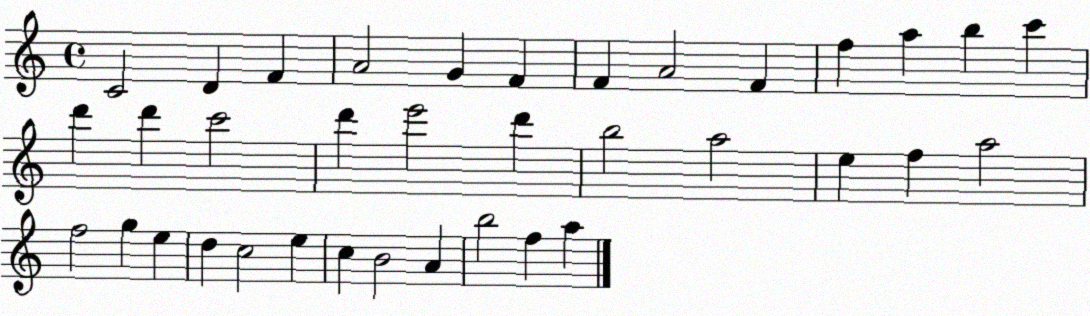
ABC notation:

X:1
T:
M:C
L:1/8
K:C
C4 D2 F2 | A4 G2 F2 | F2 A4 F2 | f2 a2 b2 c'2 |
d'2 d'2 c'4 | d'2 e'4 d'2 | b4 a4 | e2 f2 a4 |
f4 g2 e2 | d2 c4 e2 | c2 B4 A2 | b4 f2 a2 |]